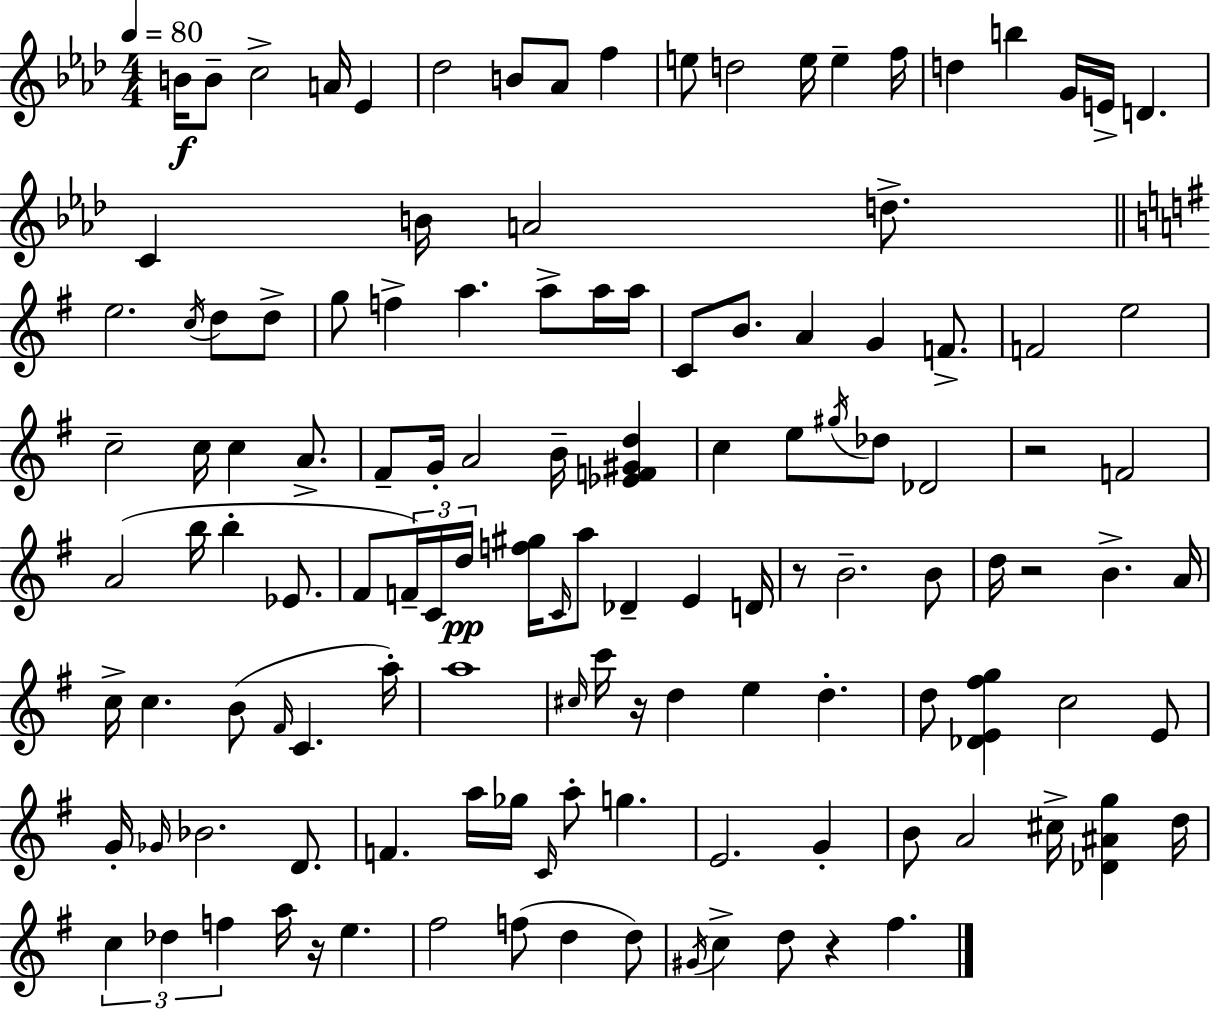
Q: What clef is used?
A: treble